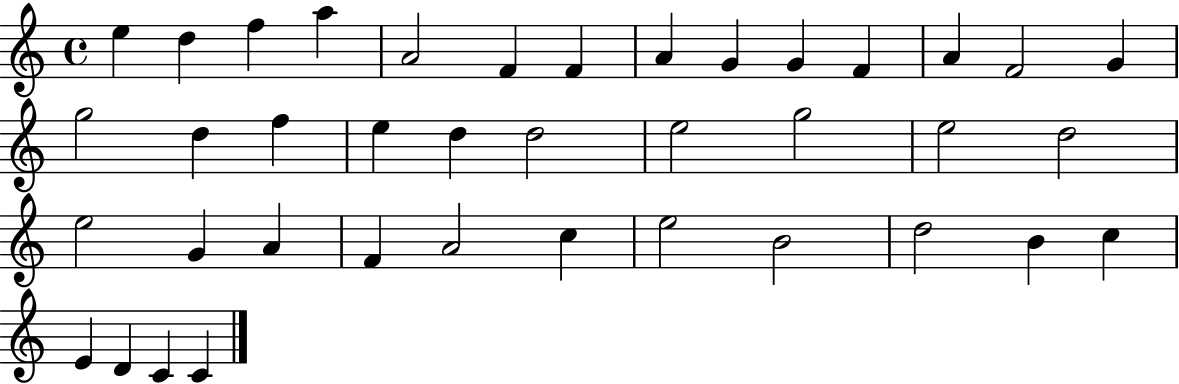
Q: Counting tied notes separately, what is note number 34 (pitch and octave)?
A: B4